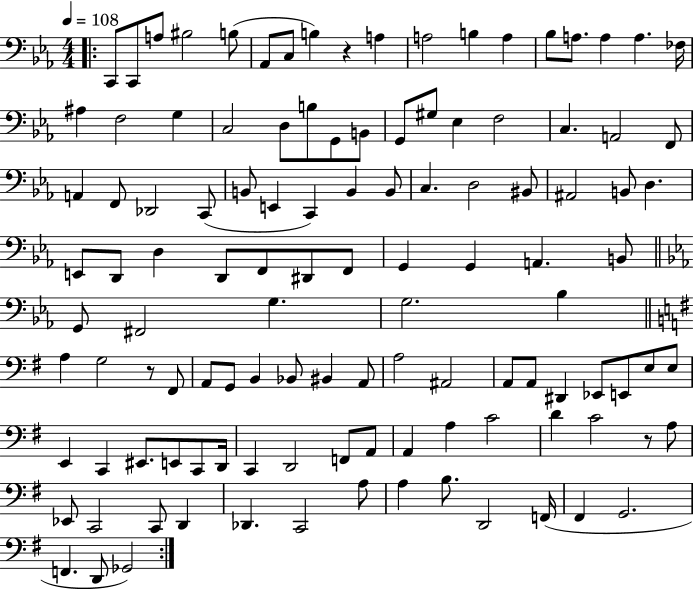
X:1
T:
M:4/4
L:1/8
Q:1/4=108
K:Eb clef=bass
|: C,, C,, =A, ^B,4 (=B, | A,, C, =B,2) z2 =A,2 | =A,4 =B,2 =A,2 | B, =A,3/2 =A,2 =A,3 _F,/2 |
^A,2 F,4 G,2 | C,4 D, =B, G,, =B,, | G,, ^G, E,2 F,4 | C,3 =A,,4 F,, |
=A,,2 F,, _D,,4 (C,, | =B,, =E,,2 C,,2) =B,,2 =B,, | C,3 D,4 ^B,, | ^A,,4 =B,, D,3 |
=E,, D,, D,2 D,, F,, ^D,, F,, | G,,2 G,,2 =A,,3 =B,, ||
K:Eb clef=bass
G,, ^F,,4 G,3 | G,6 B,2 ||
K:Em clef=bass
A,2 G,4 z F,, | A,, G,, B,,2 _B,, ^B,,2 A,, | A,4 ^A,,4 | A,, A,, ^D,,2 _E,, =E,, =E, =E, |
E,,2 C,,2 ^E,,3/2 =E,, C,, D,,/2 | C,,2 D,,4 =F,, A,, | A,,2 A,2 C4 | D2 C4 z A, |
_E,, C,,4 C,, D,,2 | _D,,3 C,,4 A, | A,2 B,3/2 D,,4 (=F,,/2 | F,,2 G,,6 |
=F,,3 D,, _G,,4) :|